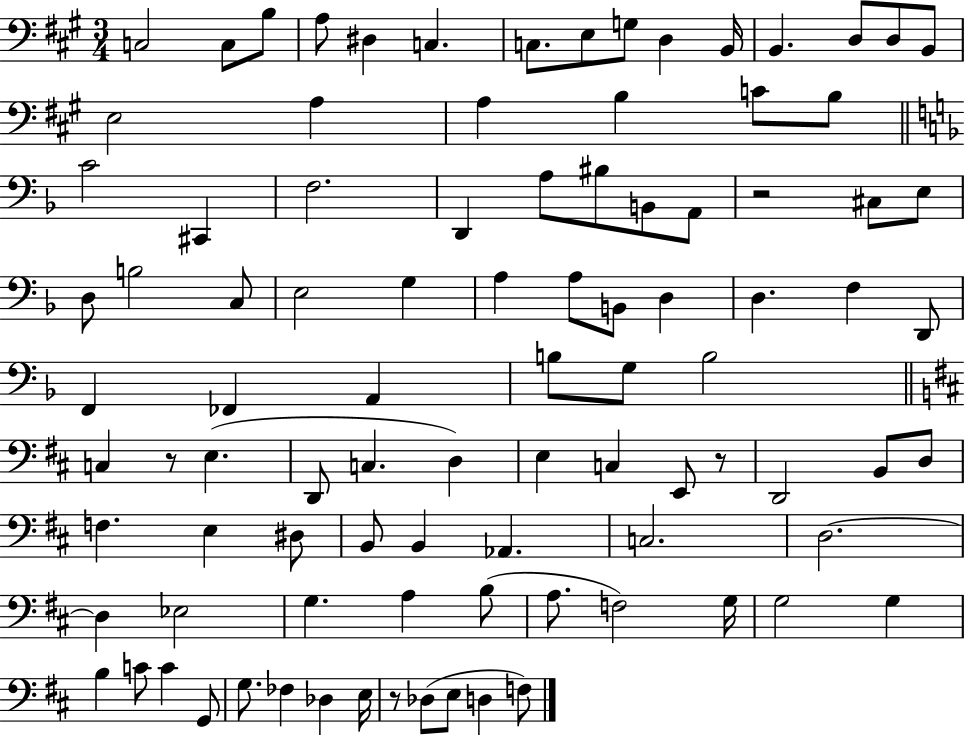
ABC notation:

X:1
T:
M:3/4
L:1/8
K:A clef=bass
=C,4 =C, B, | A, ^D,2 =C,3 | =C,3/2 E, =G, D,2 B,,/2 | B,,3 D, D, B,, |
E,4 A,2 | A,2 B,2 =C B, ||
K:Dm clef=bass
C4 ^C,,2 | F,6 | D,,2 A, ^B, =B,, A,, | z4 ^C, E, |
D, =B,4 C, | E,4 G,2 | A,2 A, =B,, D,2 | D,3 F,2 D,, |
F,,2 _F,,2 A,,2 | =B, G, =B,4 ||
K:Bm clef=bass
=C,2 z (E,3 | D,, =C,3 D,2) | E,2 =C,2 E,, z | D,,4 B,, D, |
=F,3 E,2 ^D, | B,, B,,2 _A,,3 | =C,6 | D,6- |
D,2 _E,4 | G,3 A,2 (B, | A,3/2 =F,4) G,/2 | G,4 G,2 |
B,2 =C =C2 G,, | G,3/2 _F,2 _D,2 E,/2 | z (_D, E, =D,2 =F,) |]